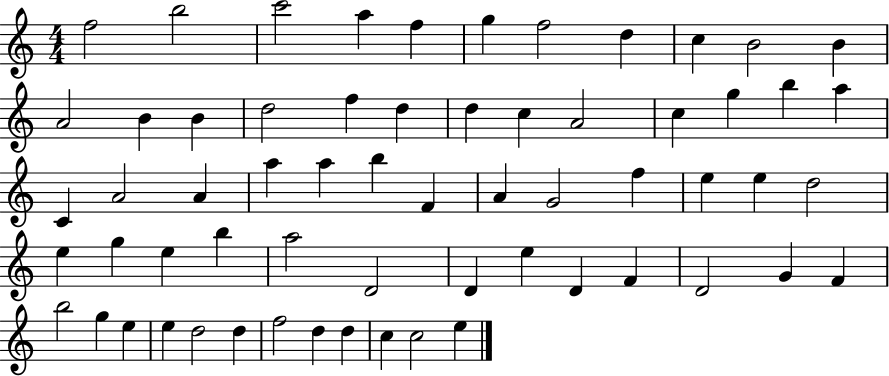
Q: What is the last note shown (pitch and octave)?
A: E5